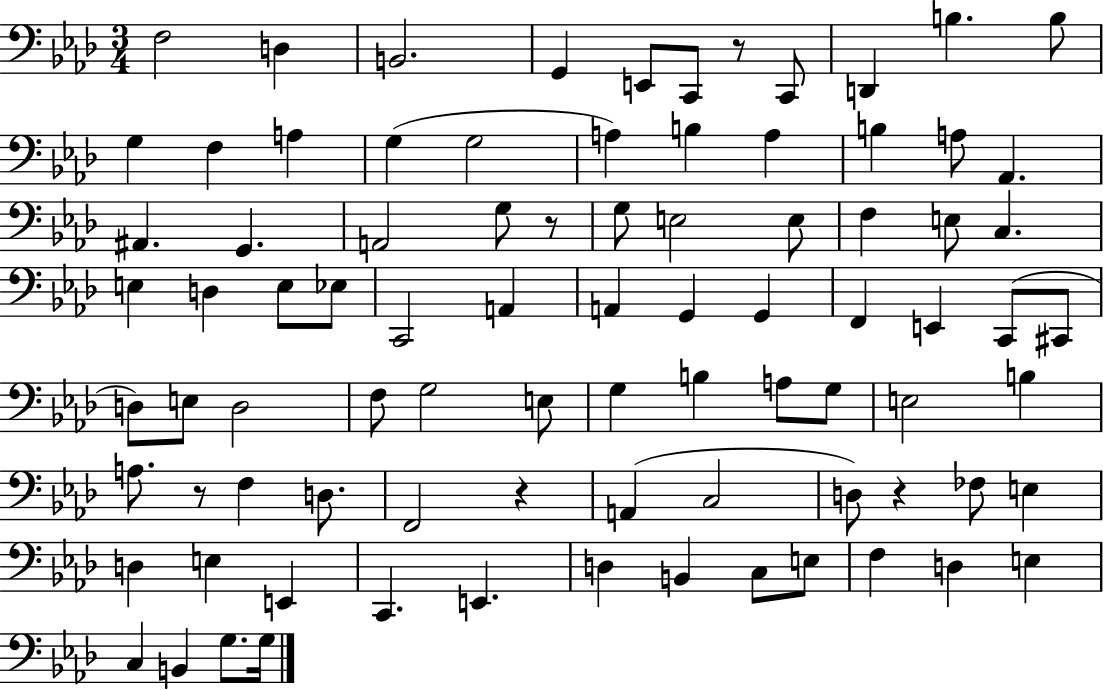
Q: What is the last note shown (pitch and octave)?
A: G3